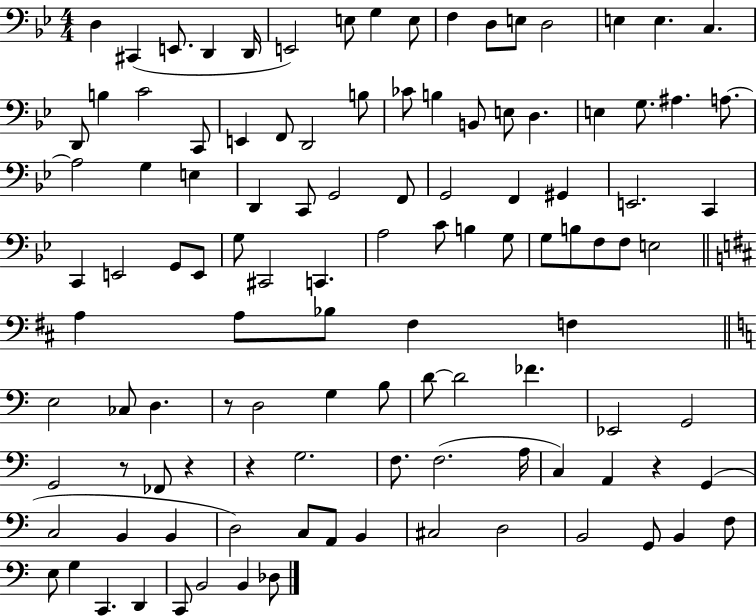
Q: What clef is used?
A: bass